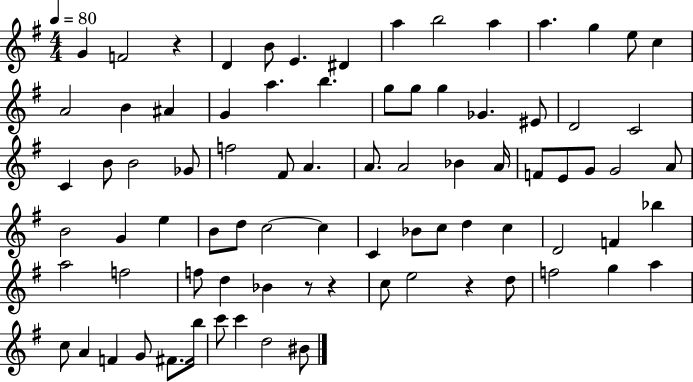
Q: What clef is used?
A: treble